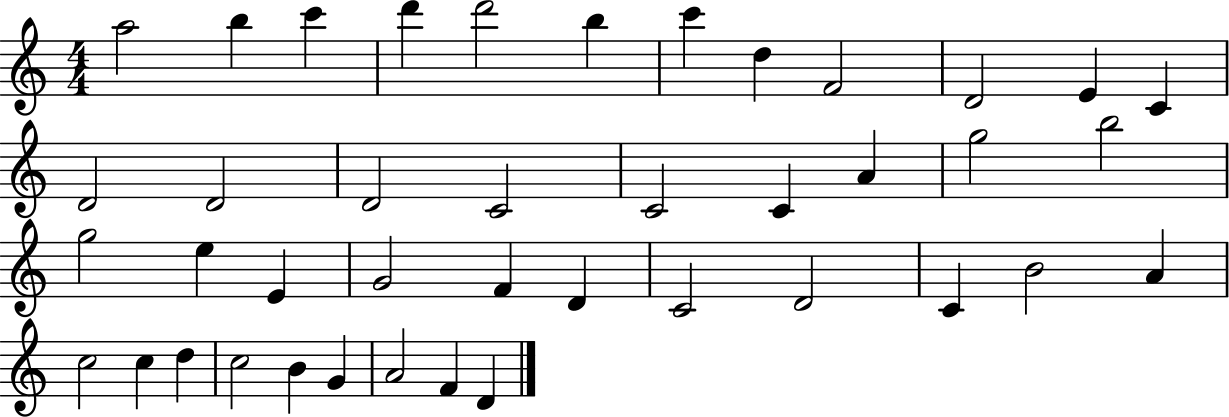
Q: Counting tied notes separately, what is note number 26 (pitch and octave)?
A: F4